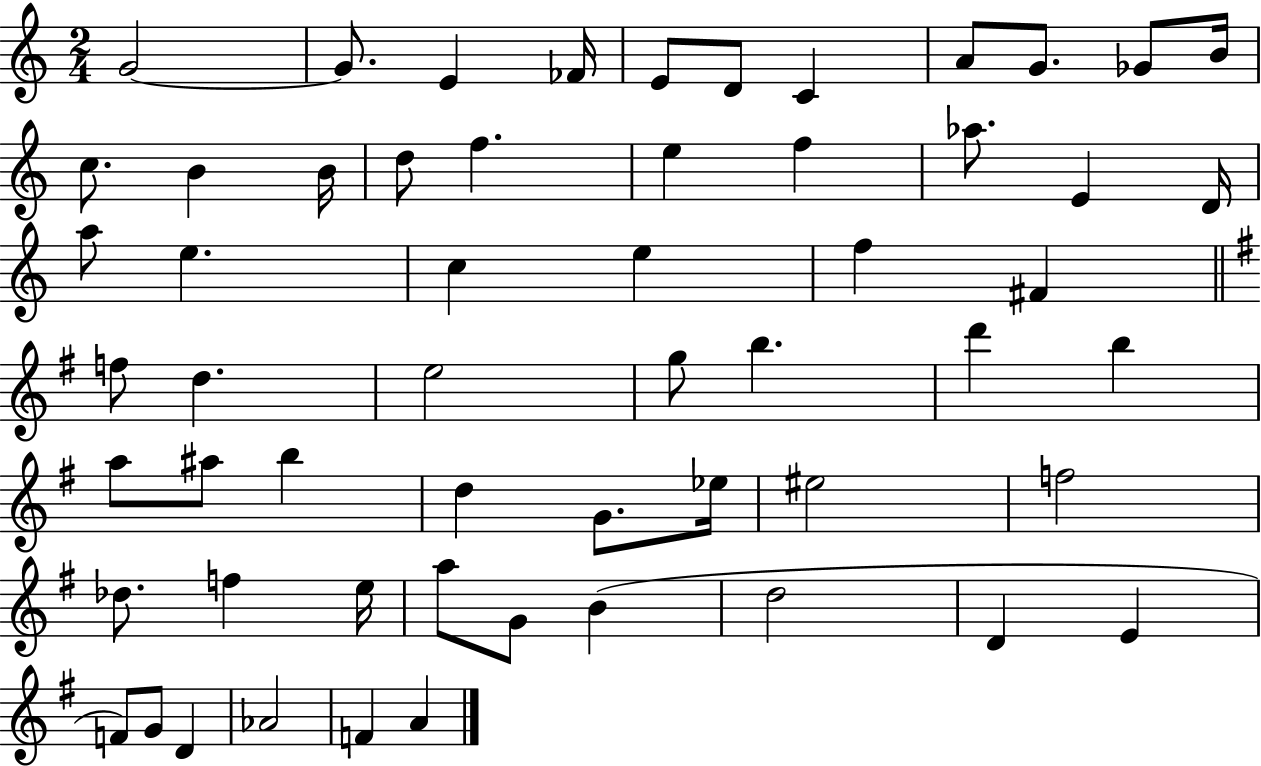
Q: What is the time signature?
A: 2/4